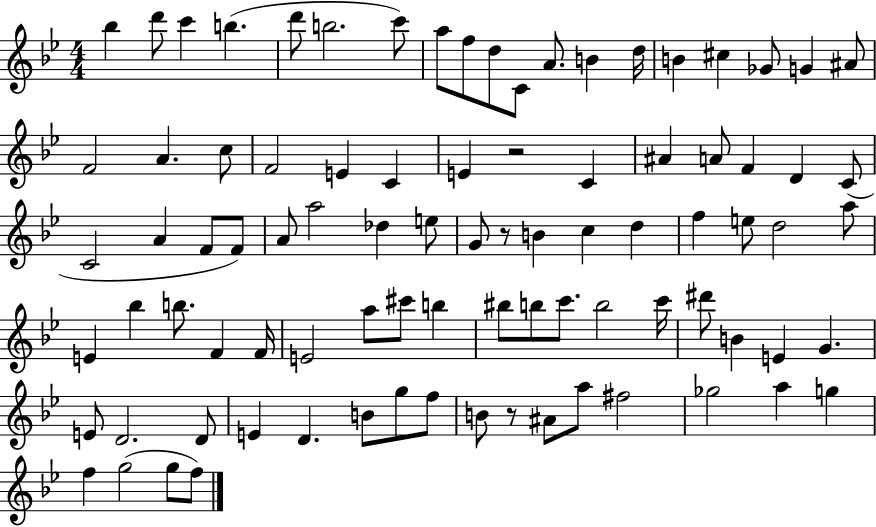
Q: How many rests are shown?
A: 3